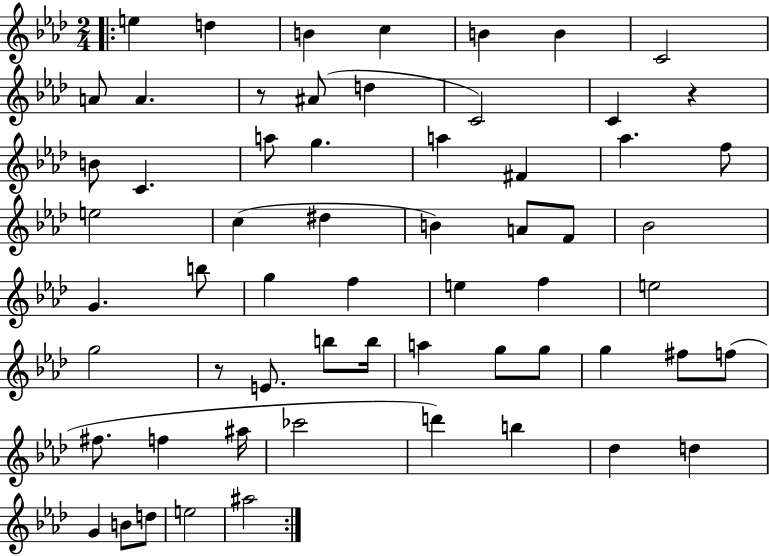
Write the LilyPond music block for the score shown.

{
  \clef treble
  \numericTimeSignature
  \time 2/4
  \key aes \major
  \repeat volta 2 { \bar ".|:" e''4 d''4 | b'4 c''4 | b'4 b'4 | c'2 | \break a'8 a'4. | r8 ais'8( d''4 | c'2) | c'4 r4 | \break b'8 c'4. | a''8 g''4. | a''4 fis'4 | aes''4. f''8 | \break e''2 | c''4( dis''4 | b'4) a'8 f'8 | bes'2 | \break g'4. b''8 | g''4 f''4 | e''4 f''4 | e''2 | \break g''2 | r8 e'8. b''8 b''16 | a''4 g''8 g''8 | g''4 fis''8 f''8( | \break fis''8. f''4 ais''16 | ces'''2 | d'''4) b''4 | des''4 d''4 | \break g'4 b'8 d''8 | e''2 | ais''2 | }
}